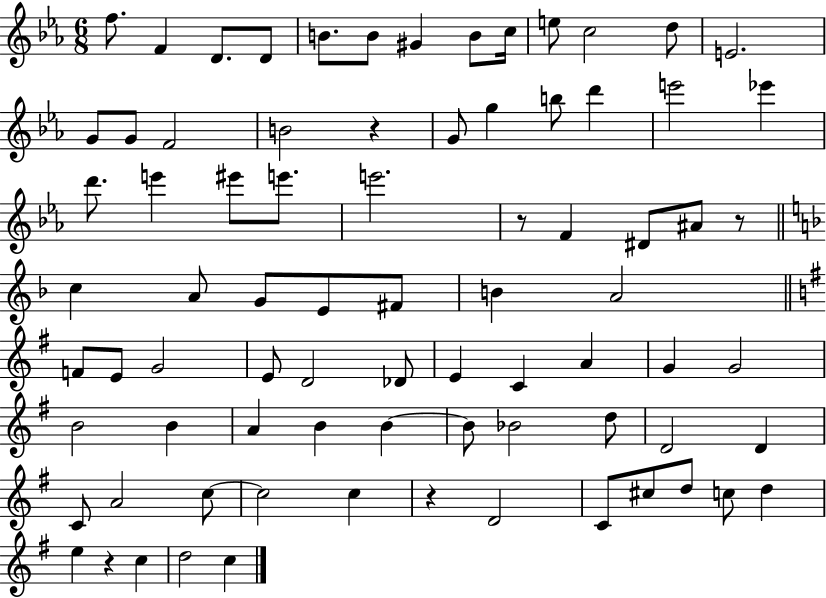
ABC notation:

X:1
T:
M:6/8
L:1/8
K:Eb
f3/2 F2 D3/2 D | =B3/2 =B ^G2 =B c/2 | =e c4 d | =E6 |
G G F4 | =B4 z2 | G g2 =b d'2 | =e'4 _e'2 |
d'3/2 =e'2 ^e' =e'3/2 | =e'6 | z F2 ^D ^A z ||
K:Dm
c2 A G E ^F | =B2 A4 ||
K:G
=F E G4 | E D4 _D | E2 C2 A2 | G2 G4 |
B4 B2 | A2 B2 B2- | B _B4 d | D4 D2 |
C A4 c- | c4 c2 | z2 D4 | C ^c d =c d2 |
e2 z2 c2 | d4 c2 |]